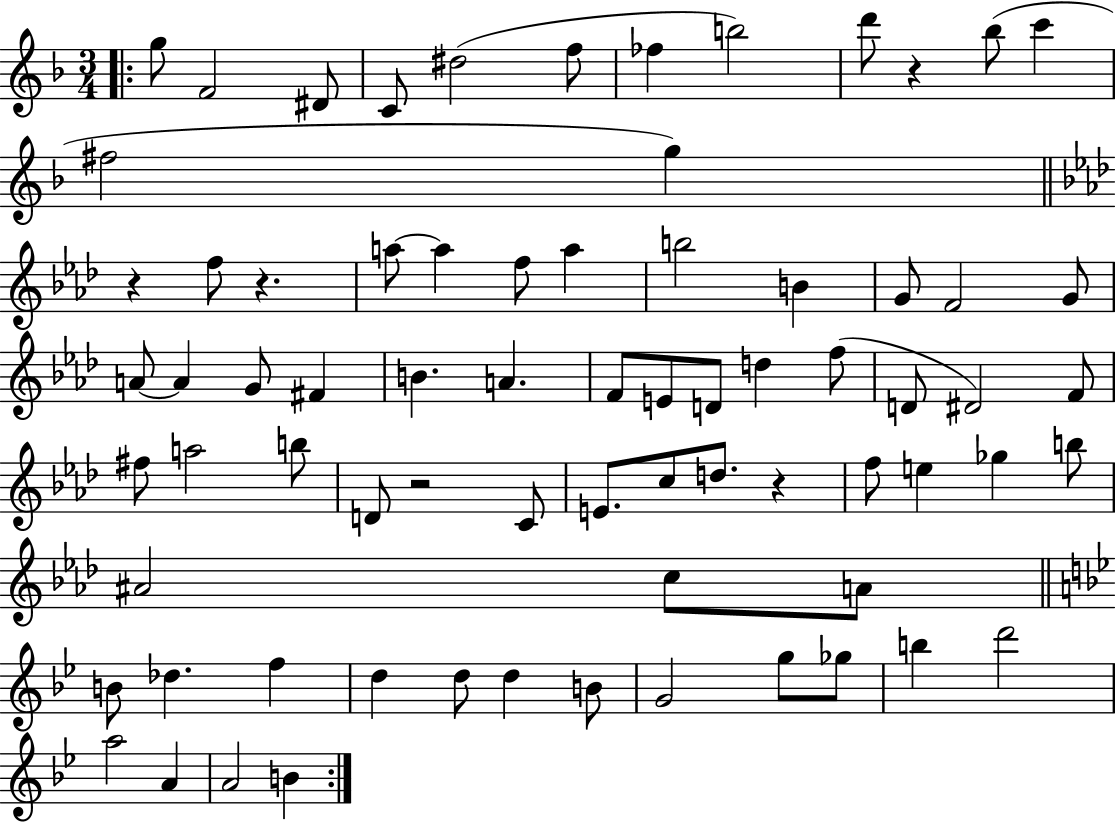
X:1
T:
M:3/4
L:1/8
K:F
|: g F4 ^D | C (^d4 f | _f2 =b4) | d' z2 (b c'2 |
^f4 g2) ||
K:Fm
z2 f z3 | =a- =a2 f =a2 | =b4 =B2 | G F4 G |
=A- =A2 G ^F2 | =B3 =A3 | F =E =D =d2 (f | =D ^D4) F |
^f =a4 =b | =D z4 C | =E3/2 c =d3/2 z2 | f =e2 _g2 =b |
^A4 c =A ||
K:Bb
=B _d3 f2 | d2 d d2 =B | G4 g _g | =b2 d'4 |
a4 A2 | A4 =B2 :|